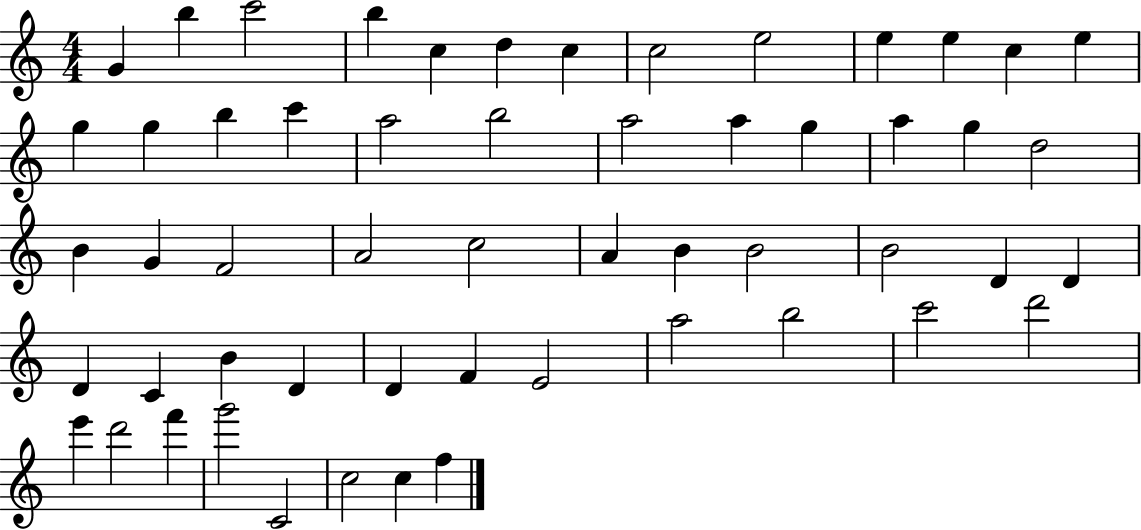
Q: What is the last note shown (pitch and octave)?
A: F5